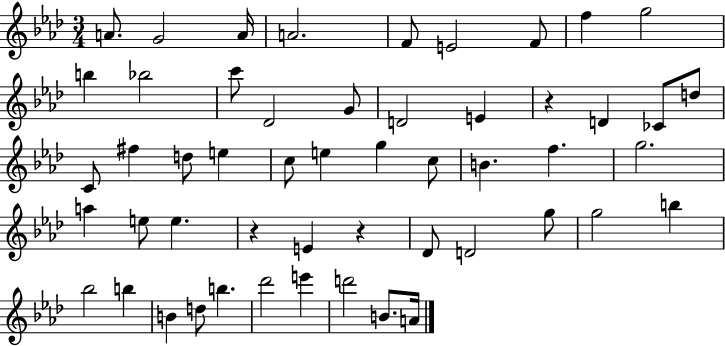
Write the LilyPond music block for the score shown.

{
  \clef treble
  \numericTimeSignature
  \time 3/4
  \key aes \major
  a'8. g'2 a'16 | a'2. | f'8 e'2 f'8 | f''4 g''2 | \break b''4 bes''2 | c'''8 des'2 g'8 | d'2 e'4 | r4 d'4 ces'8 d''8 | \break c'8 fis''4 d''8 e''4 | c''8 e''4 g''4 c''8 | b'4. f''4. | g''2. | \break a''4 e''8 e''4. | r4 e'4 r4 | des'8 d'2 g''8 | g''2 b''4 | \break bes''2 b''4 | b'4 d''8 b''4. | des'''2 e'''4 | d'''2 b'8. a'16 | \break \bar "|."
}